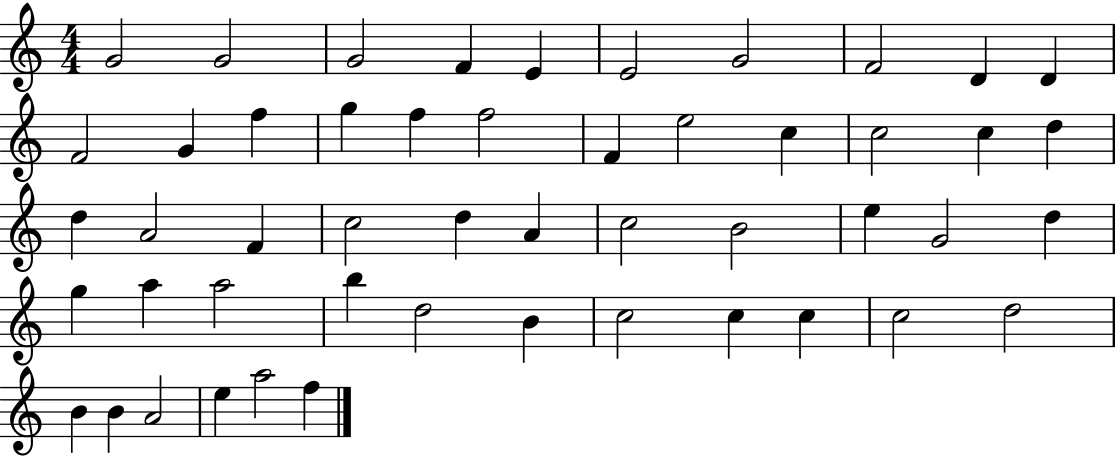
G4/h G4/h G4/h F4/q E4/q E4/h G4/h F4/h D4/q D4/q F4/h G4/q F5/q G5/q F5/q F5/h F4/q E5/h C5/q C5/h C5/q D5/q D5/q A4/h F4/q C5/h D5/q A4/q C5/h B4/h E5/q G4/h D5/q G5/q A5/q A5/h B5/q D5/h B4/q C5/h C5/q C5/q C5/h D5/h B4/q B4/q A4/h E5/q A5/h F5/q